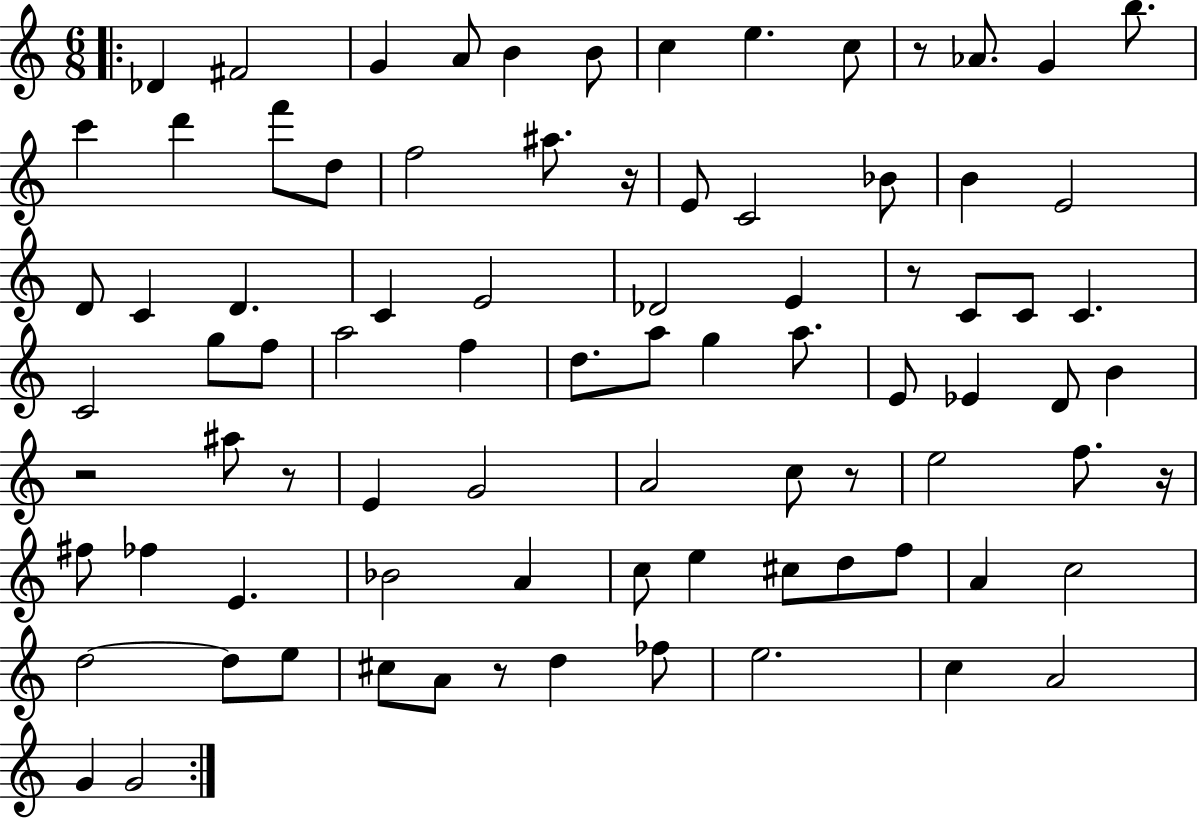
{
  \clef treble
  \numericTimeSignature
  \time 6/8
  \key c \major
  \repeat volta 2 { \bar ".|:" des'4 fis'2 | g'4 a'8 b'4 b'8 | c''4 e''4. c''8 | r8 aes'8. g'4 b''8. | \break c'''4 d'''4 f'''8 d''8 | f''2 ais''8. r16 | e'8 c'2 bes'8 | b'4 e'2 | \break d'8 c'4 d'4. | c'4 e'2 | des'2 e'4 | r8 c'8 c'8 c'4. | \break c'2 g''8 f''8 | a''2 f''4 | d''8. a''8 g''4 a''8. | e'8 ees'4 d'8 b'4 | \break r2 ais''8 r8 | e'4 g'2 | a'2 c''8 r8 | e''2 f''8. r16 | \break fis''8 fes''4 e'4. | bes'2 a'4 | c''8 e''4 cis''8 d''8 f''8 | a'4 c''2 | \break d''2~ d''8 e''8 | cis''8 a'8 r8 d''4 fes''8 | e''2. | c''4 a'2 | \break g'4 g'2 | }
}